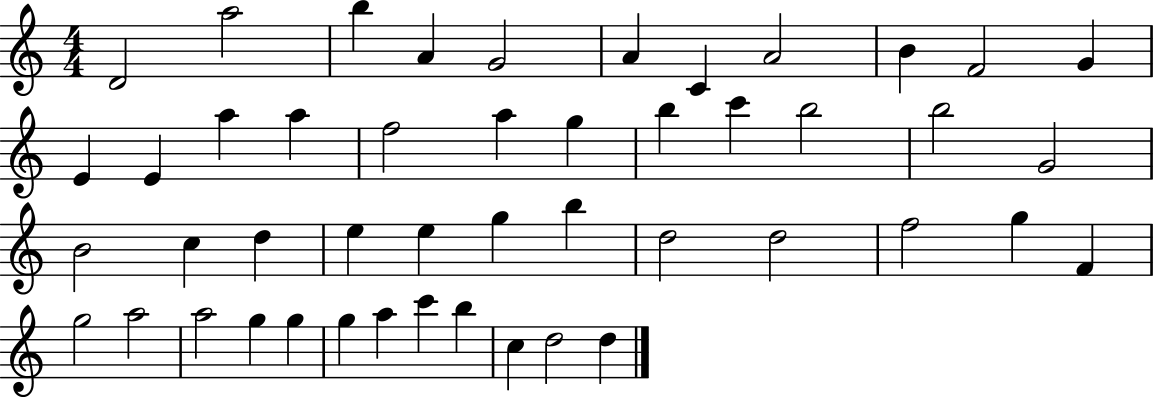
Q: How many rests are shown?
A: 0